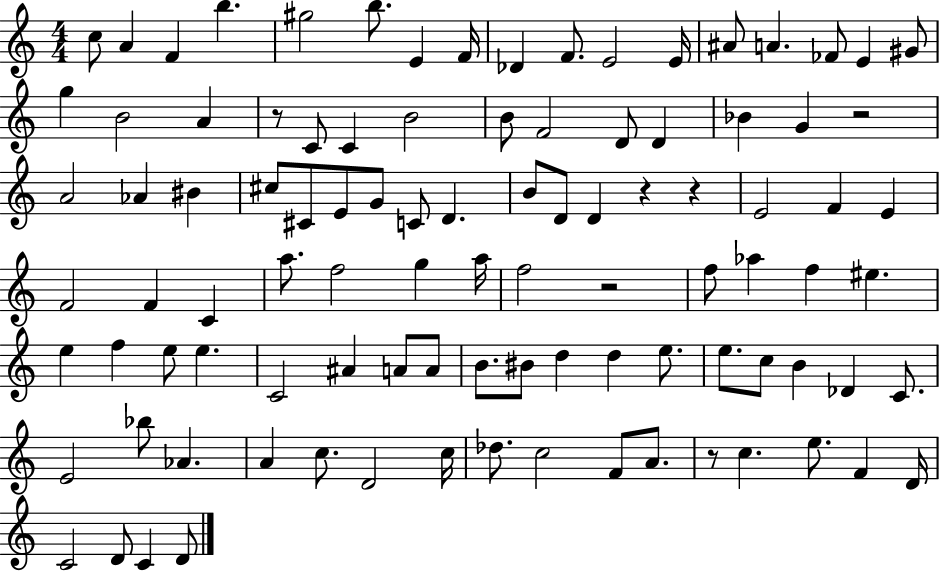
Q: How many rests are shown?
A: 6